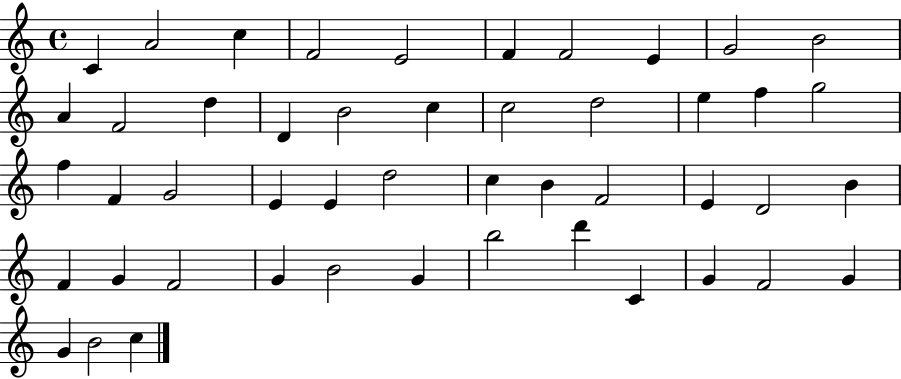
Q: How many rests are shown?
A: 0